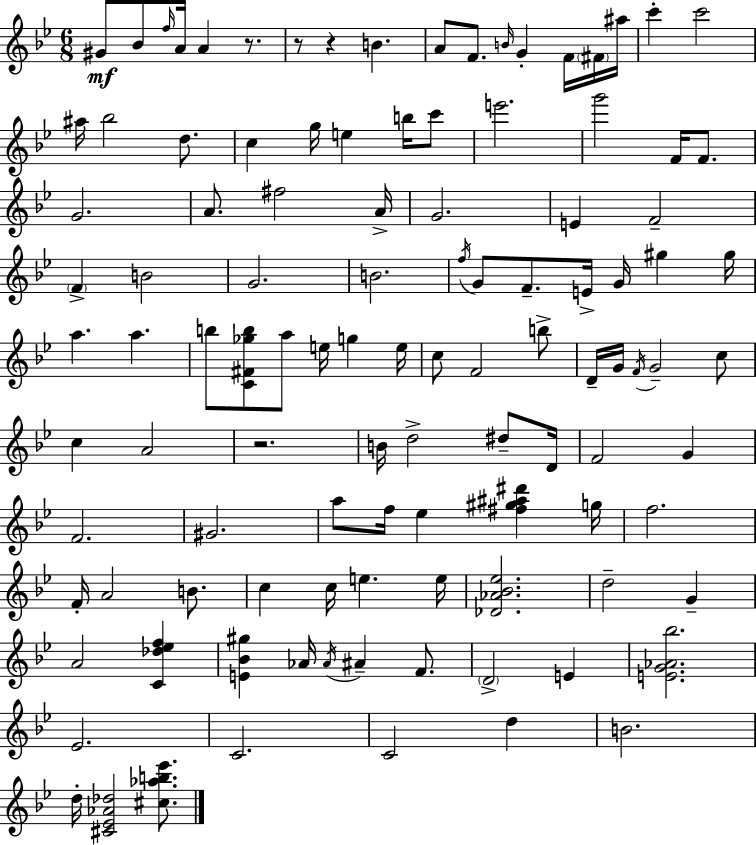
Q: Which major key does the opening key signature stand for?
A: Bb major